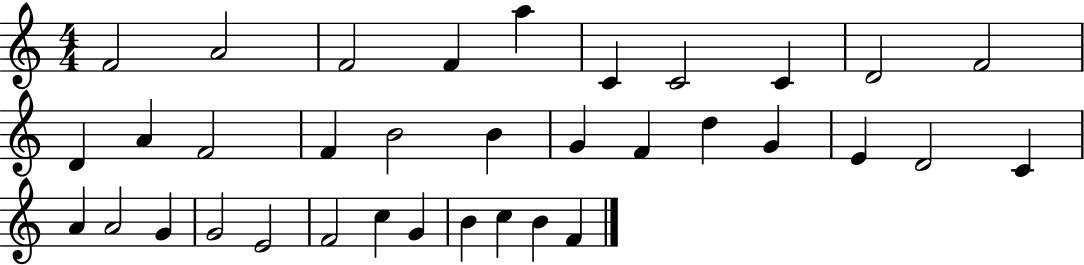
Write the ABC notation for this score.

X:1
T:
M:4/4
L:1/8
K:C
F4 A4 | F4 F2 a2 | C2 C4 C2 | D4 F4 |
D2 A2 F4 | F2 B4 B2 | G2 F2 d2 G2 | E2 D4 C2 |
A2 A4 G2 | G4 E4 | F4 c2 G2 | B2 c2 B2 F2 |]